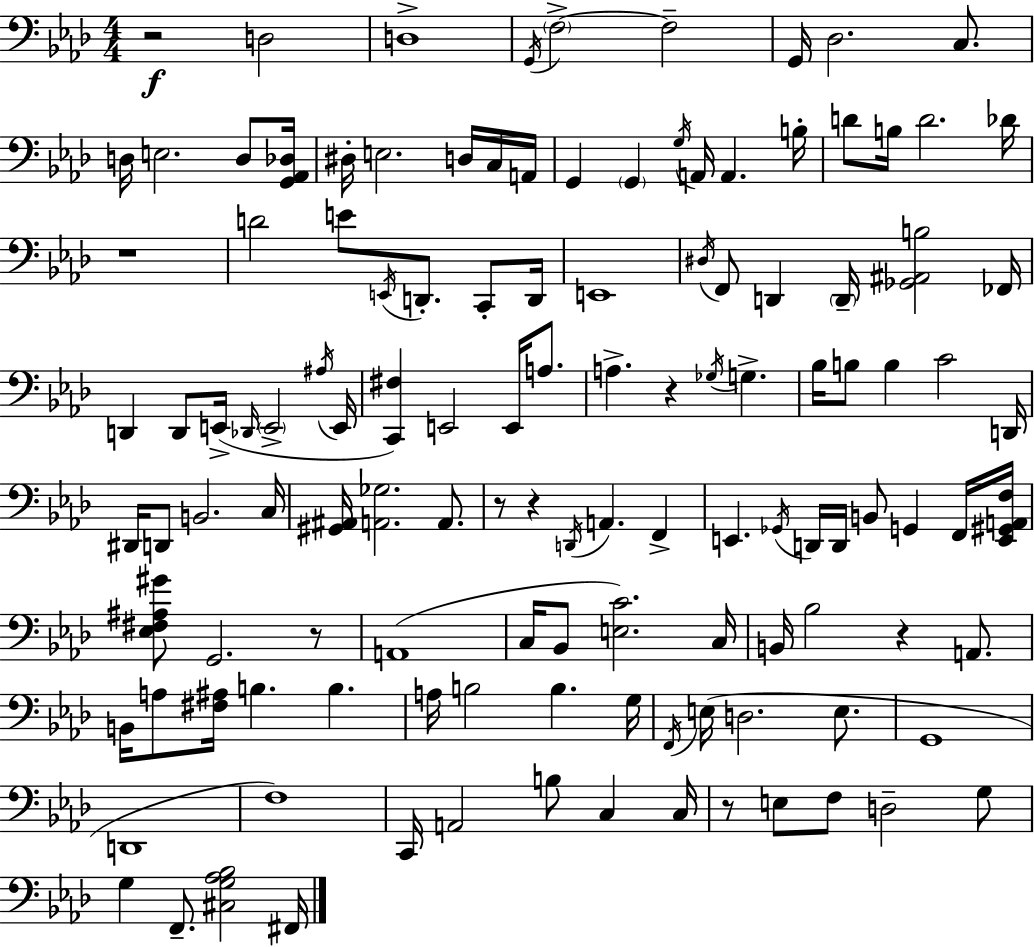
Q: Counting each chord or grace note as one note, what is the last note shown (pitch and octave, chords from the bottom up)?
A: F#2